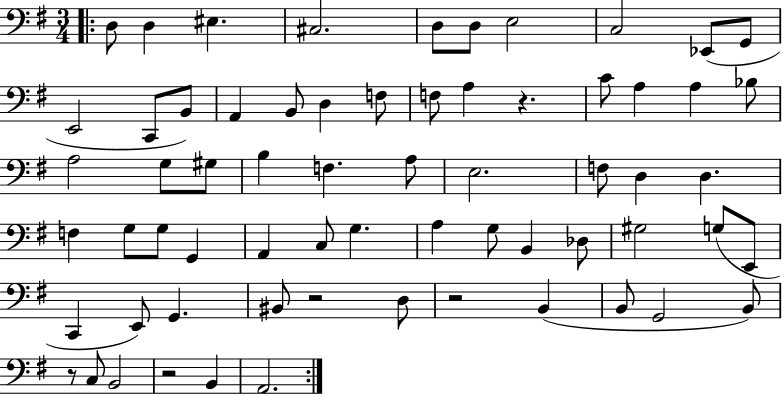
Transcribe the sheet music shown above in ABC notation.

X:1
T:
M:3/4
L:1/8
K:G clef=bass
|: D, D,2 ^E,3 | ^C,6 | D, D, E,4 | C,4 (_E,, G,, |
E,,4 C,, B,,) | A,,2 B,, D,2 =F, | =F, A,2 z3 | C A,2 A,2 _B, |
A,4 G, ^G, | B,2 =F,3 A, | E,6 | =F, D,2 D,3 |
=F,2 G, G, G,,2 | A,,2 C, G,3 | A,2 G, B,,2 _D, | ^G,4 (=G, E,, |
C,,2 E,,) G,,3 | ^B,, z4 D, | z4 (B,,2 | B,, G,,4 B,,) |
z C, B,,4 | z4 B,,2 | A,,6 :|